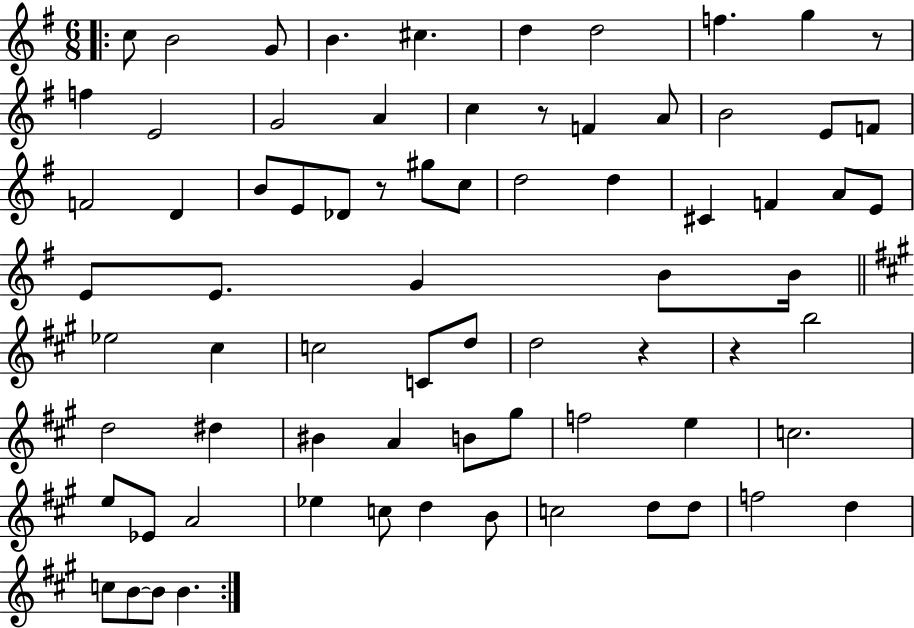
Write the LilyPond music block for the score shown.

{
  \clef treble
  \numericTimeSignature
  \time 6/8
  \key g \major
  \repeat volta 2 { \bar ".|:" c''8 b'2 g'8 | b'4. cis''4. | d''4 d''2 | f''4. g''4 r8 | \break f''4 e'2 | g'2 a'4 | c''4 r8 f'4 a'8 | b'2 e'8 f'8 | \break f'2 d'4 | b'8 e'8 des'8 r8 gis''8 c''8 | d''2 d''4 | cis'4 f'4 a'8 e'8 | \break e'8 e'8. g'4 b'8 b'16 | \bar "||" \break \key a \major ees''2 cis''4 | c''2 c'8 d''8 | d''2 r4 | r4 b''2 | \break d''2 dis''4 | bis'4 a'4 b'8 gis''8 | f''2 e''4 | c''2. | \break e''8 ees'8 a'2 | ees''4 c''8 d''4 b'8 | c''2 d''8 d''8 | f''2 d''4 | \break c''8 b'8~ b'8 b'4. | }
}